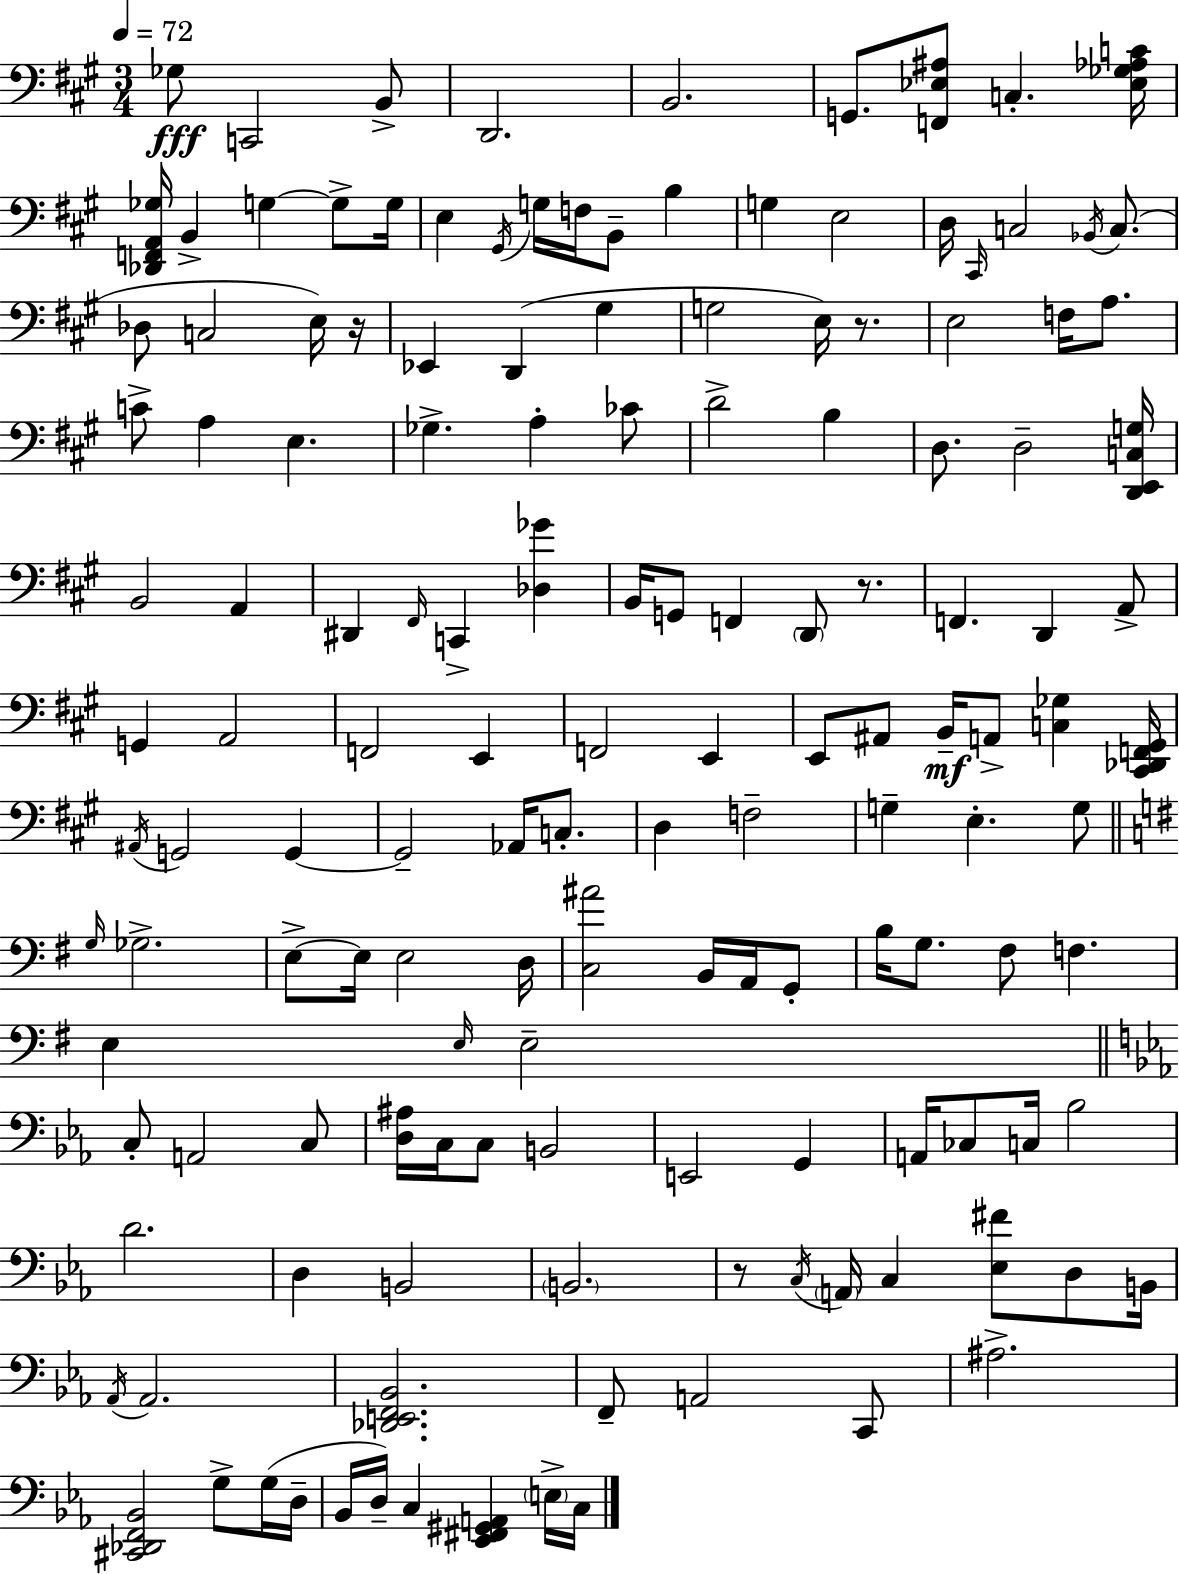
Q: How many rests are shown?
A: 4